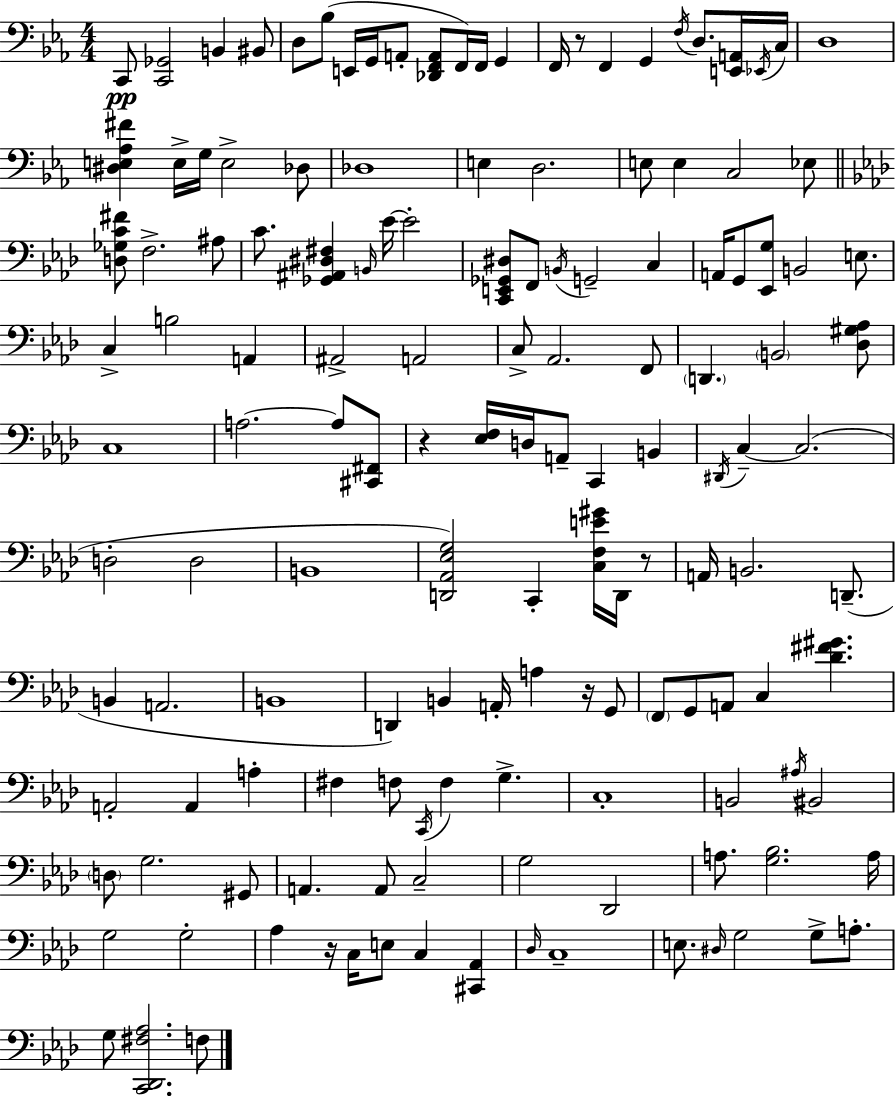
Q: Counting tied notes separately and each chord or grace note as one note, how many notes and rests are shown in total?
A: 143